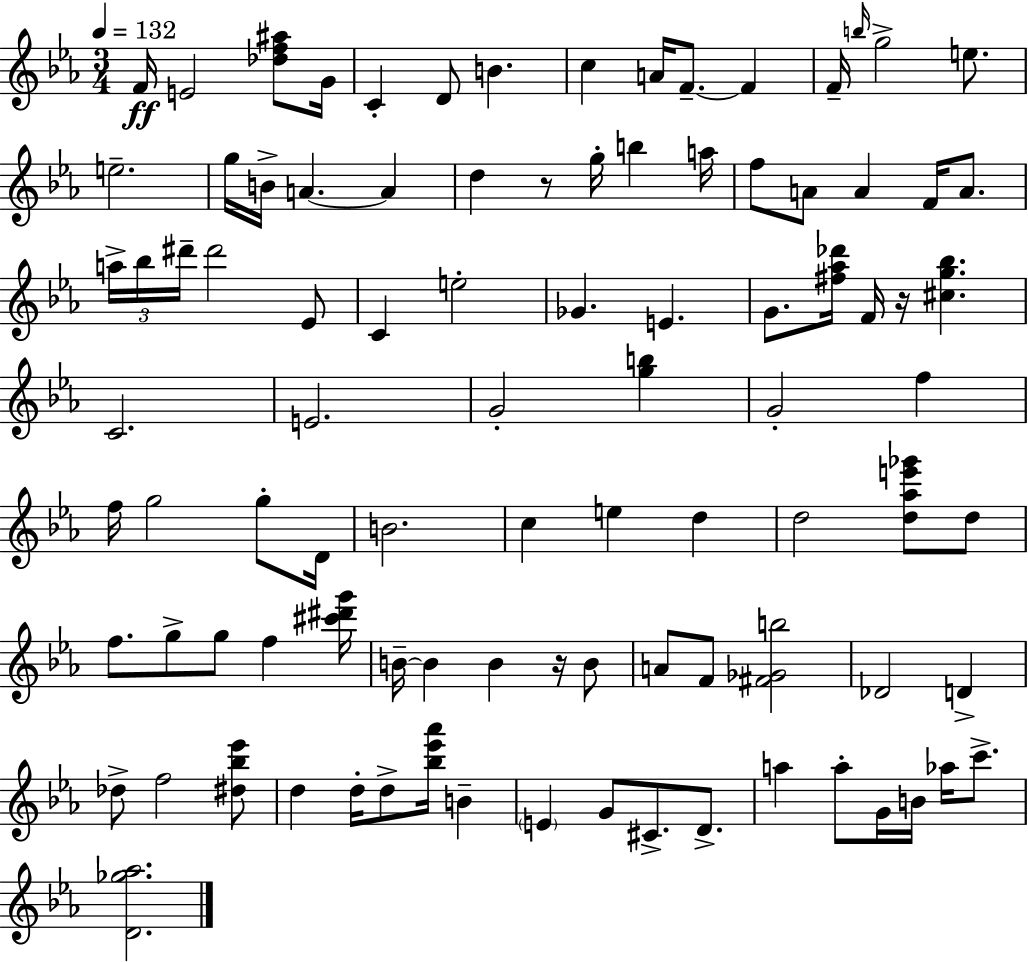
{
  \clef treble
  \numericTimeSignature
  \time 3/4
  \key c \minor
  \tempo 4 = 132
  f'16\ff e'2 <des'' f'' ais''>8 g'16 | c'4-. d'8 b'4. | c''4 a'16 f'8.--~ f'4 | f'16-- \grace { b''16 } g''2-> e''8. | \break e''2.-- | g''16 b'16-> a'4.~ a'4 | d''4 r8 g''16-. b''4 a''16 | f''8 a'8 a'4 f'16 a'8. | \break \tuplet 3/2 { a''16-> bes''16 dis'''16-- } dis'''2 ees'8 | c'4 e''2-. | ges'4. e'4. | g'8. <fis'' aes'' des'''>16 f'16 r16 <cis'' g'' bes''>4. | \break c'2. | e'2. | g'2-. <g'' b''>4 | g'2-. f''4 | \break f''16 g''2 g''8-. d'16 | b'2. | c''4 e''4 d''4 | d''2 <d'' aes'' e''' ges'''>8 d''8 | \break f''8. g''8-> g''8 f''4 <cis''' dis''' g'''>16 | b'16--~ b'4 b'4 r16 b'8 | a'8 f'8 <fis' ges' b''>2 | des'2 d'4-> | \break des''8-> f''2 <dis'' bes'' ees'''>8 | d''4 d''16-. d''8-> <bes'' ees''' aes'''>16 b'4-- | \parenthesize e'4 g'8 cis'8.-> d'8.-> | a''4 a''8-. g'16 b'16 aes''16 c'''8.-> | \break <d' ges'' aes''>2. | \bar "|."
}